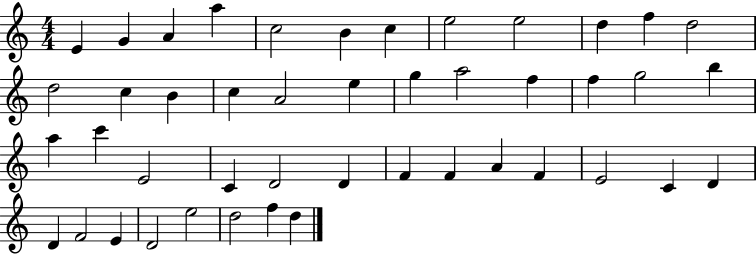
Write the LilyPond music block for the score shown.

{
  \clef treble
  \numericTimeSignature
  \time 4/4
  \key c \major
  e'4 g'4 a'4 a''4 | c''2 b'4 c''4 | e''2 e''2 | d''4 f''4 d''2 | \break d''2 c''4 b'4 | c''4 a'2 e''4 | g''4 a''2 f''4 | f''4 g''2 b''4 | \break a''4 c'''4 e'2 | c'4 d'2 d'4 | f'4 f'4 a'4 f'4 | e'2 c'4 d'4 | \break d'4 f'2 e'4 | d'2 e''2 | d''2 f''4 d''4 | \bar "|."
}